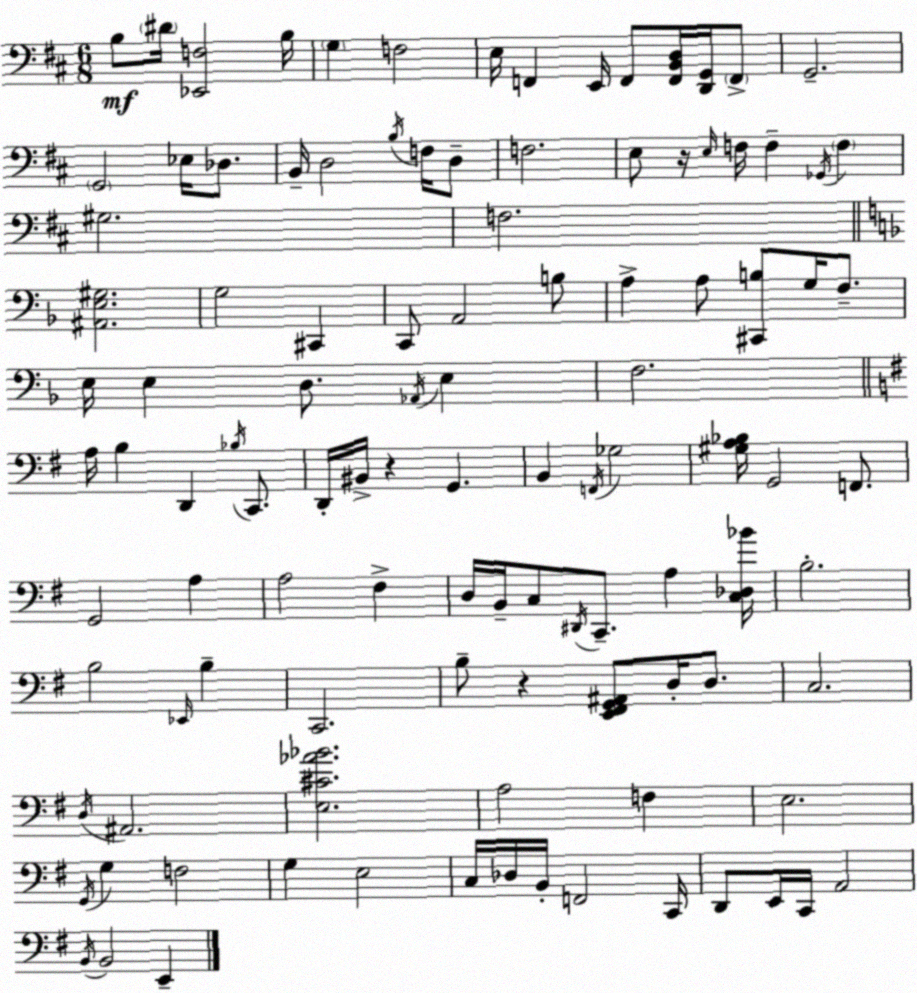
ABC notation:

X:1
T:
M:6/8
L:1/8
K:D clef=bass
!mf!B, ^D/2 [_E,,=F,]4 B,/2 | G,2 =F,4 | E,/2 =F,,2 E,,/2 =F,, [=F,,B,,D,]/2 [D,,G,,]/2 !accent!=F,, | !tenuto!G,,6 |
G,,4 _E,/2 _D,3/2 | !tenuto!B,,/2 D,4 {/B,/2} =F,/2 !tenuto!D, | =F,6 | E, z/2 {E,/2} =F,/2 !tenuto!=F,2 {/_G,,/2} =F,2 |
^G,6 | =F,6 ||
K:F clef=bass
[^A,,E,^G,]6 | G,4 ^C,,2 | C,, A,,4 =B, | !accent!A,2 A, [^C,,=B,] G,/2 !tenuto!F,3/2 |
E,/2 E,2 D,3/2 {/_A,,/2} E,2 | F,6 ||
K:G clef=bass
A,/2 B,2 D,,2 {/_B,/2} C,,3/2 | .D,,/2 !accent!^B,,/2 z2 G,,3 | B,,2 {/=F,,/2} _G,4 | [^G,A,_B,]/2 =G,,4 =F,,3/2 |
G,,4 A,2 | A,4 !accent!F,2 | D,/2 !tenuto!B,,/2 C, {/^D,,/2} !tenuto!C,,3/2 A,2 [C,_D,_B]/2 | .B,6 |
B,4 {_E,,/2} !tenuto!B,2 | C,,6 | !tenuto!B, z2 [E,,F,,G,,^A,,] .D,/2 D,3/2 | C,6 |
{/D,/2} ^A,,6 | [E,^C_A_B]6 | A,4 =F,2 | E,6 |
{/G,,/2} G,2 =F,4 | G,2 E,4 | C,/2 _D,/2 .B,,/2 =F,,4 C,,/2 | D,, E,,/2 C,,/2 A,,4 |
{/B,,/2} B,,4 !tenuto!E,,2 |]